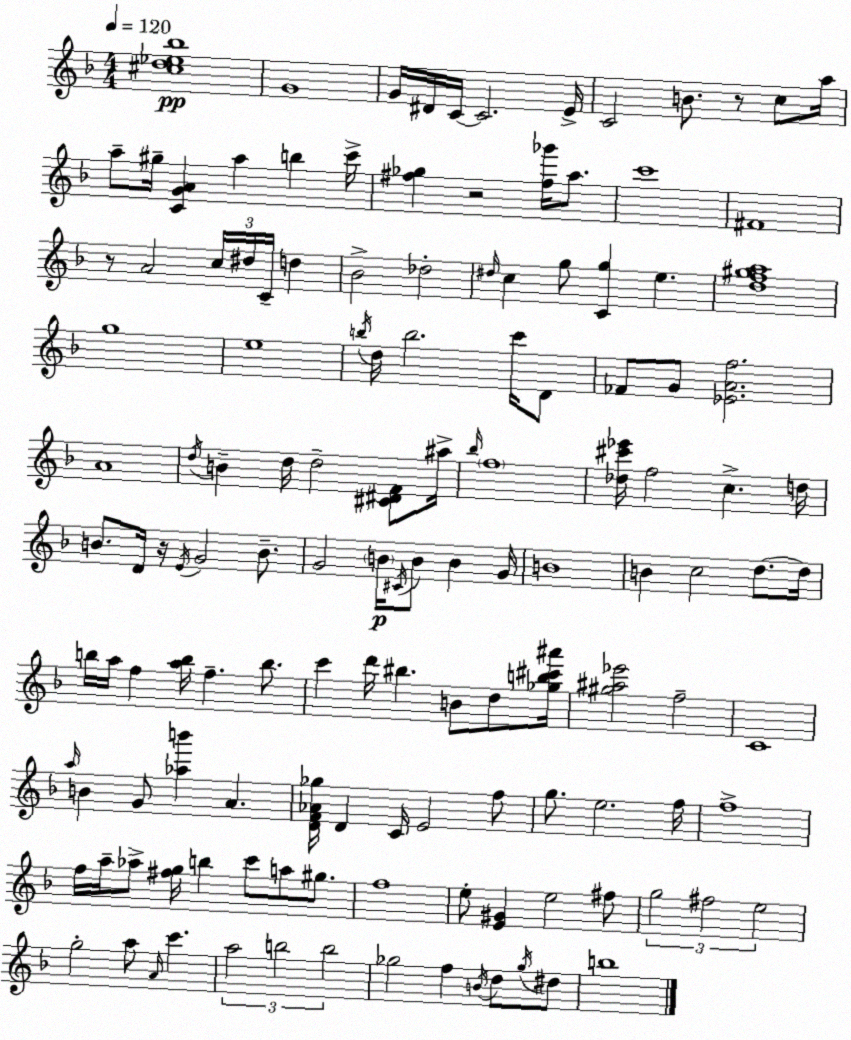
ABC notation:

X:1
T:
M:4/4
L:1/8
Q:1/4=120
K:Dm
!pp![^cd_eb]8 | G8 | G/2 ^D/2 C/2- C6 !accent!E/2 | C4 =B3/2 z c a/2 |
!tenuto!a !tenuto!^g/2 [C=GA]2 a2 =b2 !accent!c'/2 | [^f_g]2 z4 [^f_g']/2 a3/2 | c'8 | ^F8 |
z A4 (3c/2 ^d/2 !tenuto!C/2 =d2 | !accent!B4 ._d4 | {^d/2} c2 g [Cg]2 e3 | [df^ga]8 |
g8 | e8 | {/=b/2} d/2 =b6 c'/2 D | _F G [_EA=f]6 |
A8 | {/d/2} !tenuto!=B2 d/2 !tenuto!d4 [^C^DF] !accent!^a/2 | {b/2} f8 | [_d^c'_e']/2 f4 !accent!=c3 =d/2 |
=B3/2 D/2 z/2 {/E/2} G4 !tenuto!=B3/2 | G4 !p!=B/2 {/^C/2} =B =B2 G/2 | =B8 | =B2 c4 d3/2- d/2 |
=b/2 a/2 f2 [a=b]/2 !tenuto!f3 =b3/2 | c'2 d'/2 ^b3 =B d [_g=b^c'^a']/2 | [^g^a_e']4 !tenuto!f4 | C8 |
{a/2} =B2 G [_a=b']2 =A3 | [DF_A_g]/2 D2 C/2 E4 f | g3/2 e6 f/2 | !accent!f8 |
f/2 !tenuto!a/2 !accent!_a [^fg]/2 =b2 c' =a ^g3/2 | f8 | .e [E^G]2 e4 ^f | (3g4 ^f4 e4 |
.g4 a {A/2} c'3 | (3a4 =b4 =b4 | _g4 f2 {/=B/2} d {/_g/2} ^d | =b8 |]